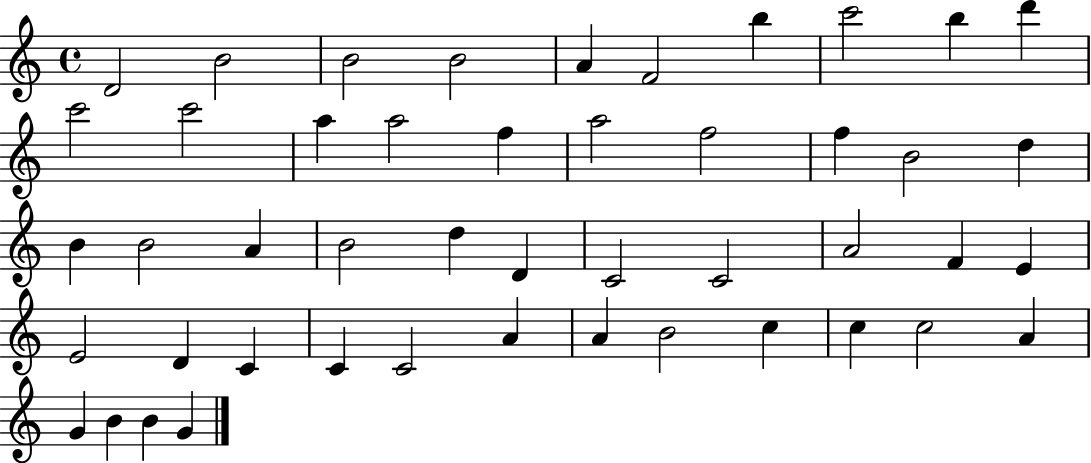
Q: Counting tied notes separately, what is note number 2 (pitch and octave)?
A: B4